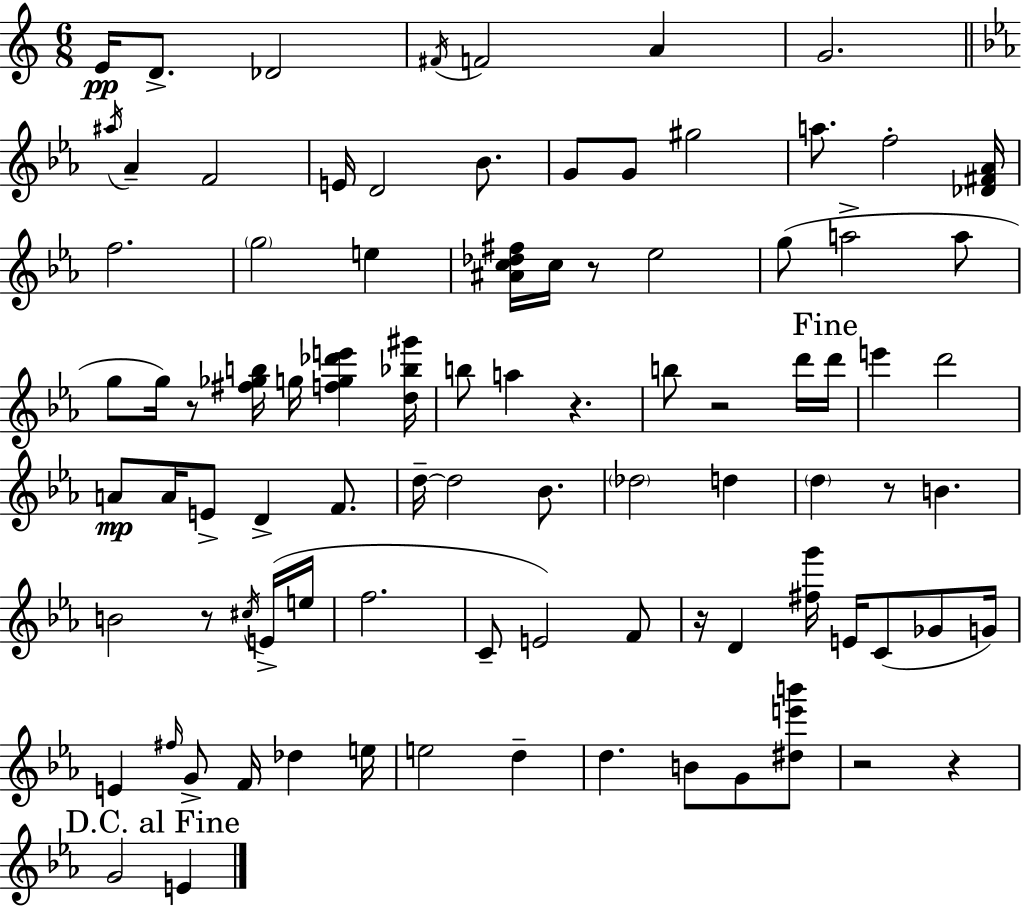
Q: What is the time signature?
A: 6/8